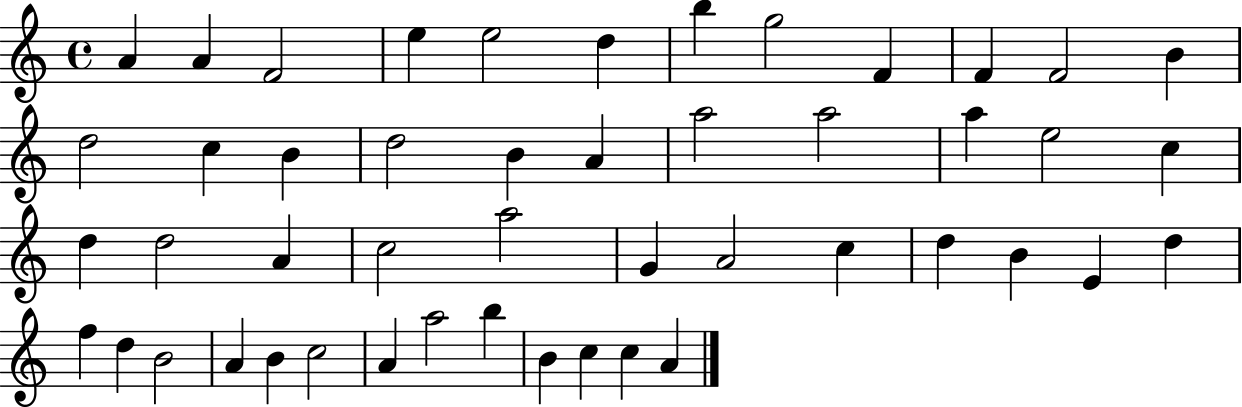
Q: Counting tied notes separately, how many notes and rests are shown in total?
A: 48